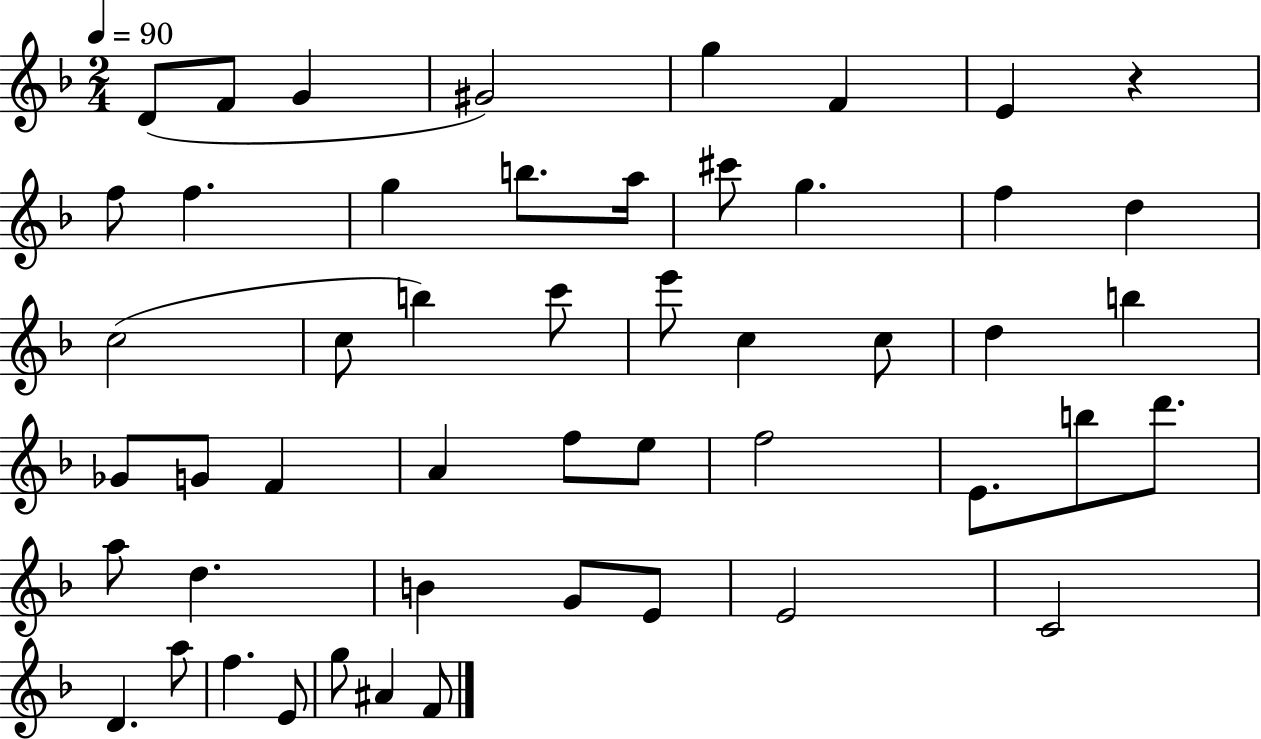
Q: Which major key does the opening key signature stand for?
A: F major